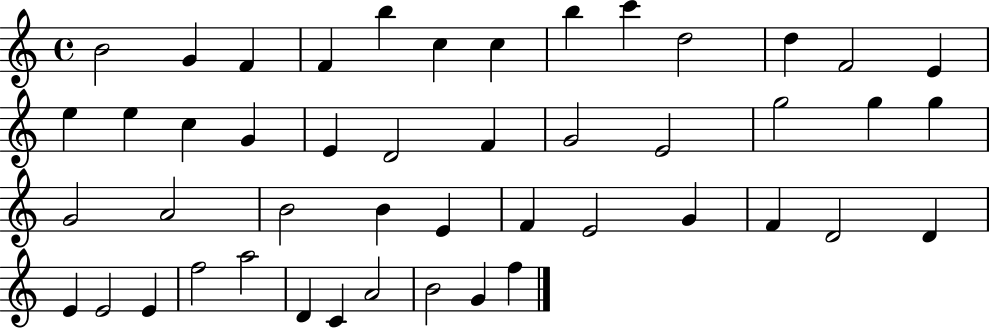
{
  \clef treble
  \time 4/4
  \defaultTimeSignature
  \key c \major
  b'2 g'4 f'4 | f'4 b''4 c''4 c''4 | b''4 c'''4 d''2 | d''4 f'2 e'4 | \break e''4 e''4 c''4 g'4 | e'4 d'2 f'4 | g'2 e'2 | g''2 g''4 g''4 | \break g'2 a'2 | b'2 b'4 e'4 | f'4 e'2 g'4 | f'4 d'2 d'4 | \break e'4 e'2 e'4 | f''2 a''2 | d'4 c'4 a'2 | b'2 g'4 f''4 | \break \bar "|."
}